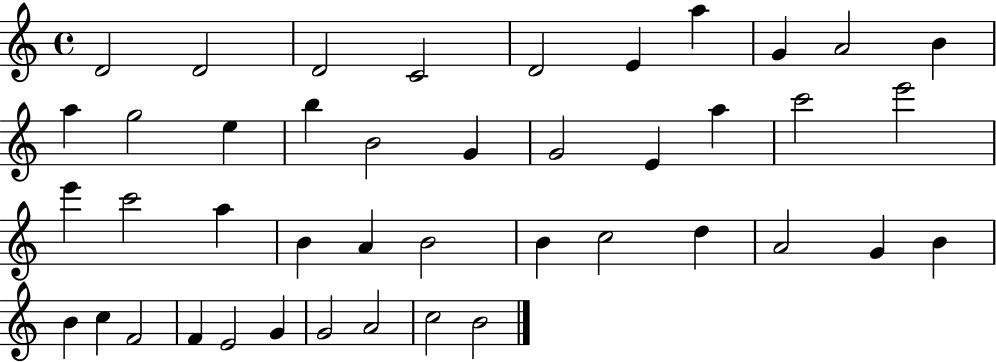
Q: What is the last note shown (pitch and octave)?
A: B4